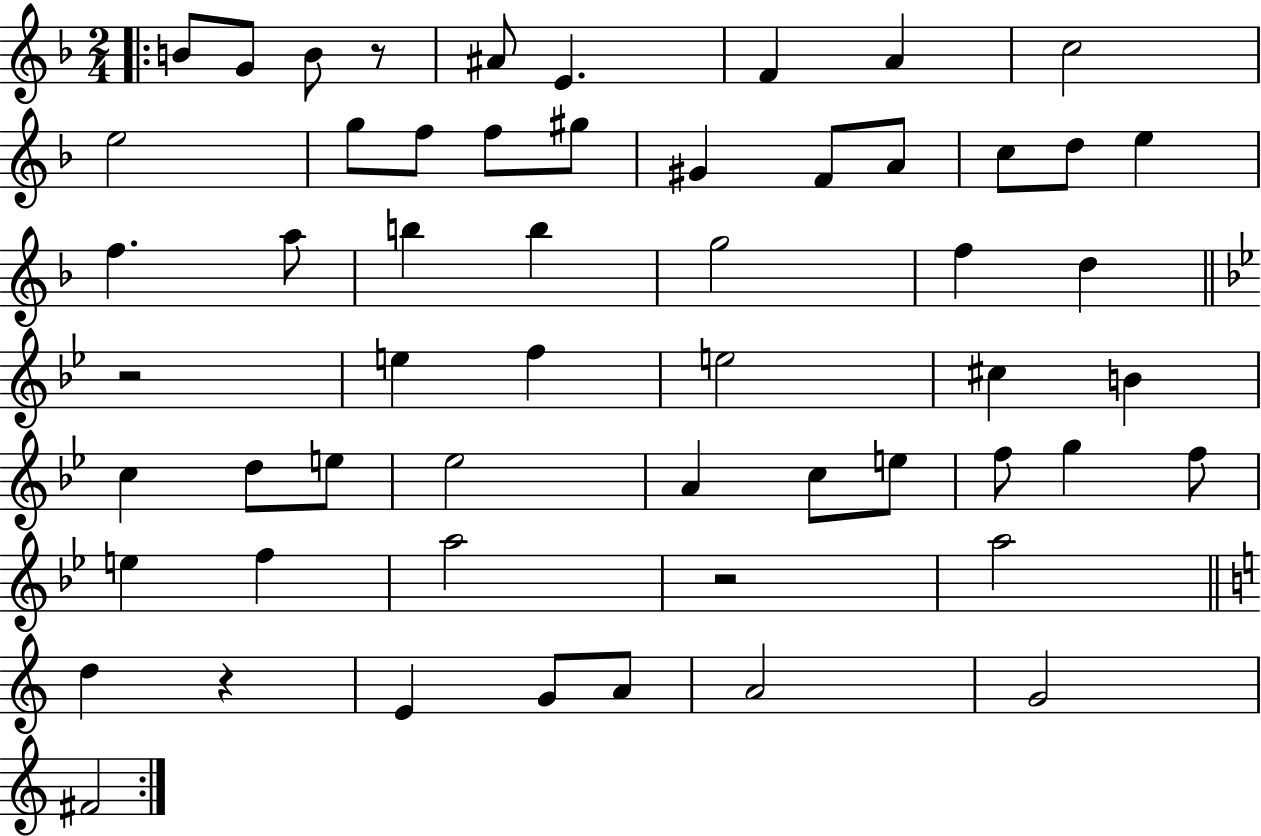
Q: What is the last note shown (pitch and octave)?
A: F#4